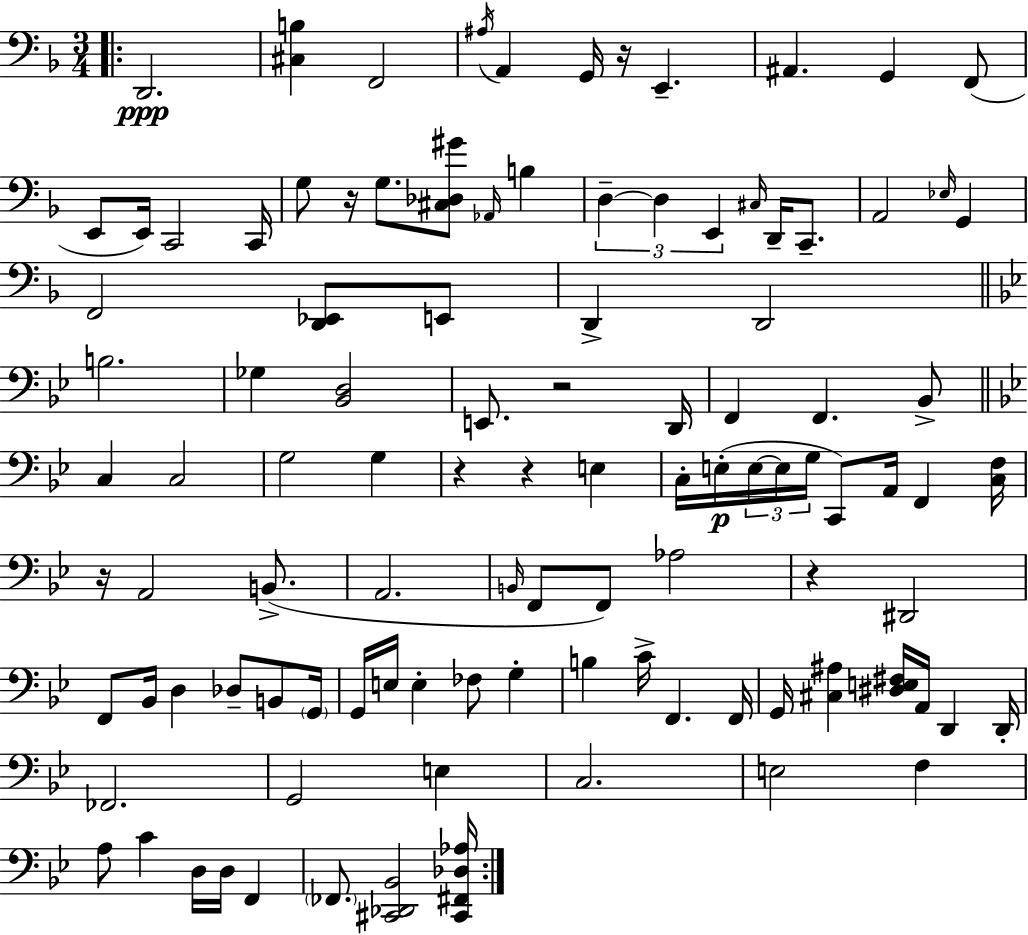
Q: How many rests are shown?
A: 7